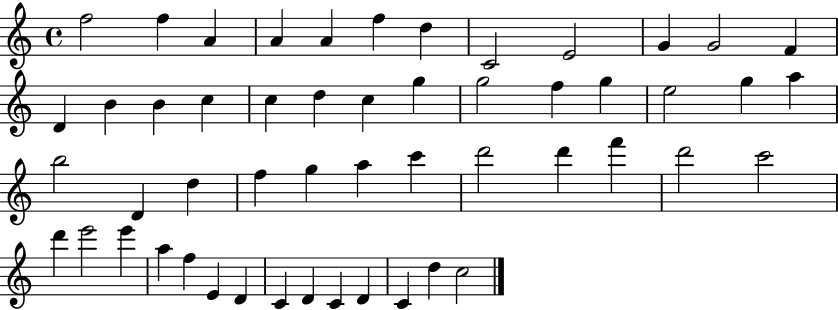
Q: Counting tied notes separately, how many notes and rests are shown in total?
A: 52